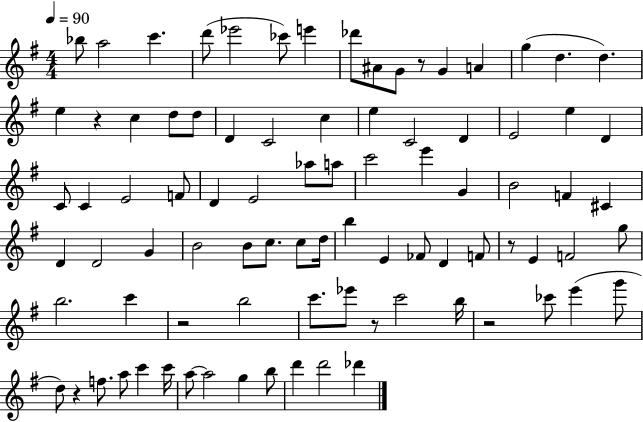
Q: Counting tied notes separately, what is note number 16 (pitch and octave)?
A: E5